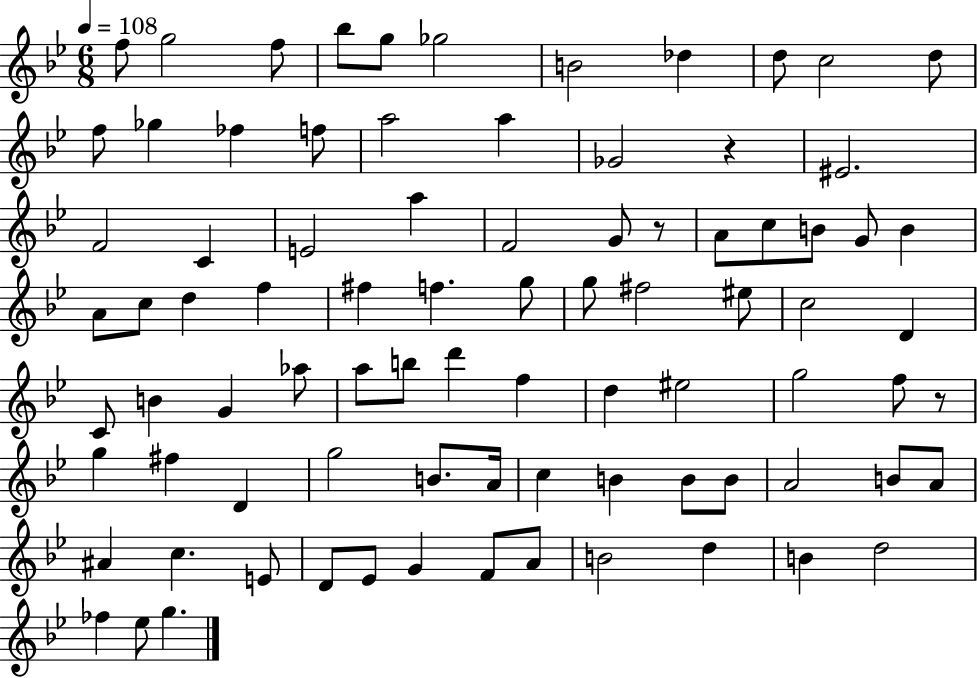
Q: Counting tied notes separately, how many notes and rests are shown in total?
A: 85